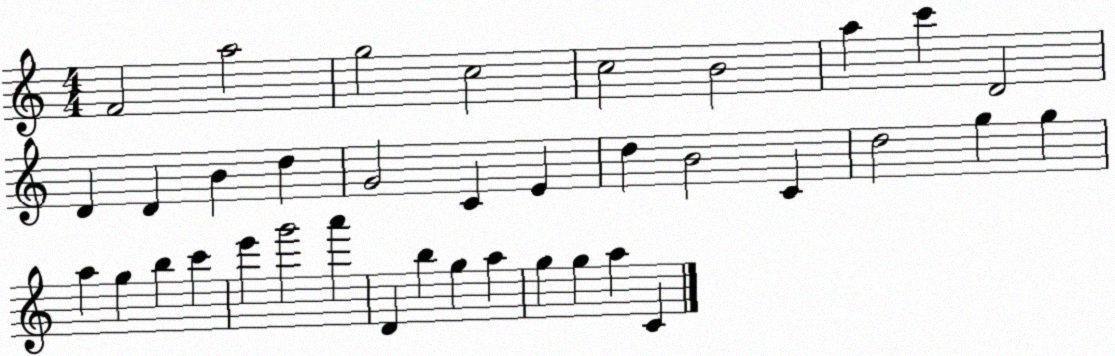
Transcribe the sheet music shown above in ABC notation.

X:1
T:
M:4/4
L:1/8
K:C
F4 a4 | g4 c4 | c4 B4 | a2 c'2 D4 |
D2 D2 B2 d2 | G4 C2 E2 | d2 B4 C2 | d4 g2 g2 |
a2 g2 b2 c'2 | e'2 g'4 a'2 | D2 b2 g2 a2 | g2 g2 a2 C2 |]